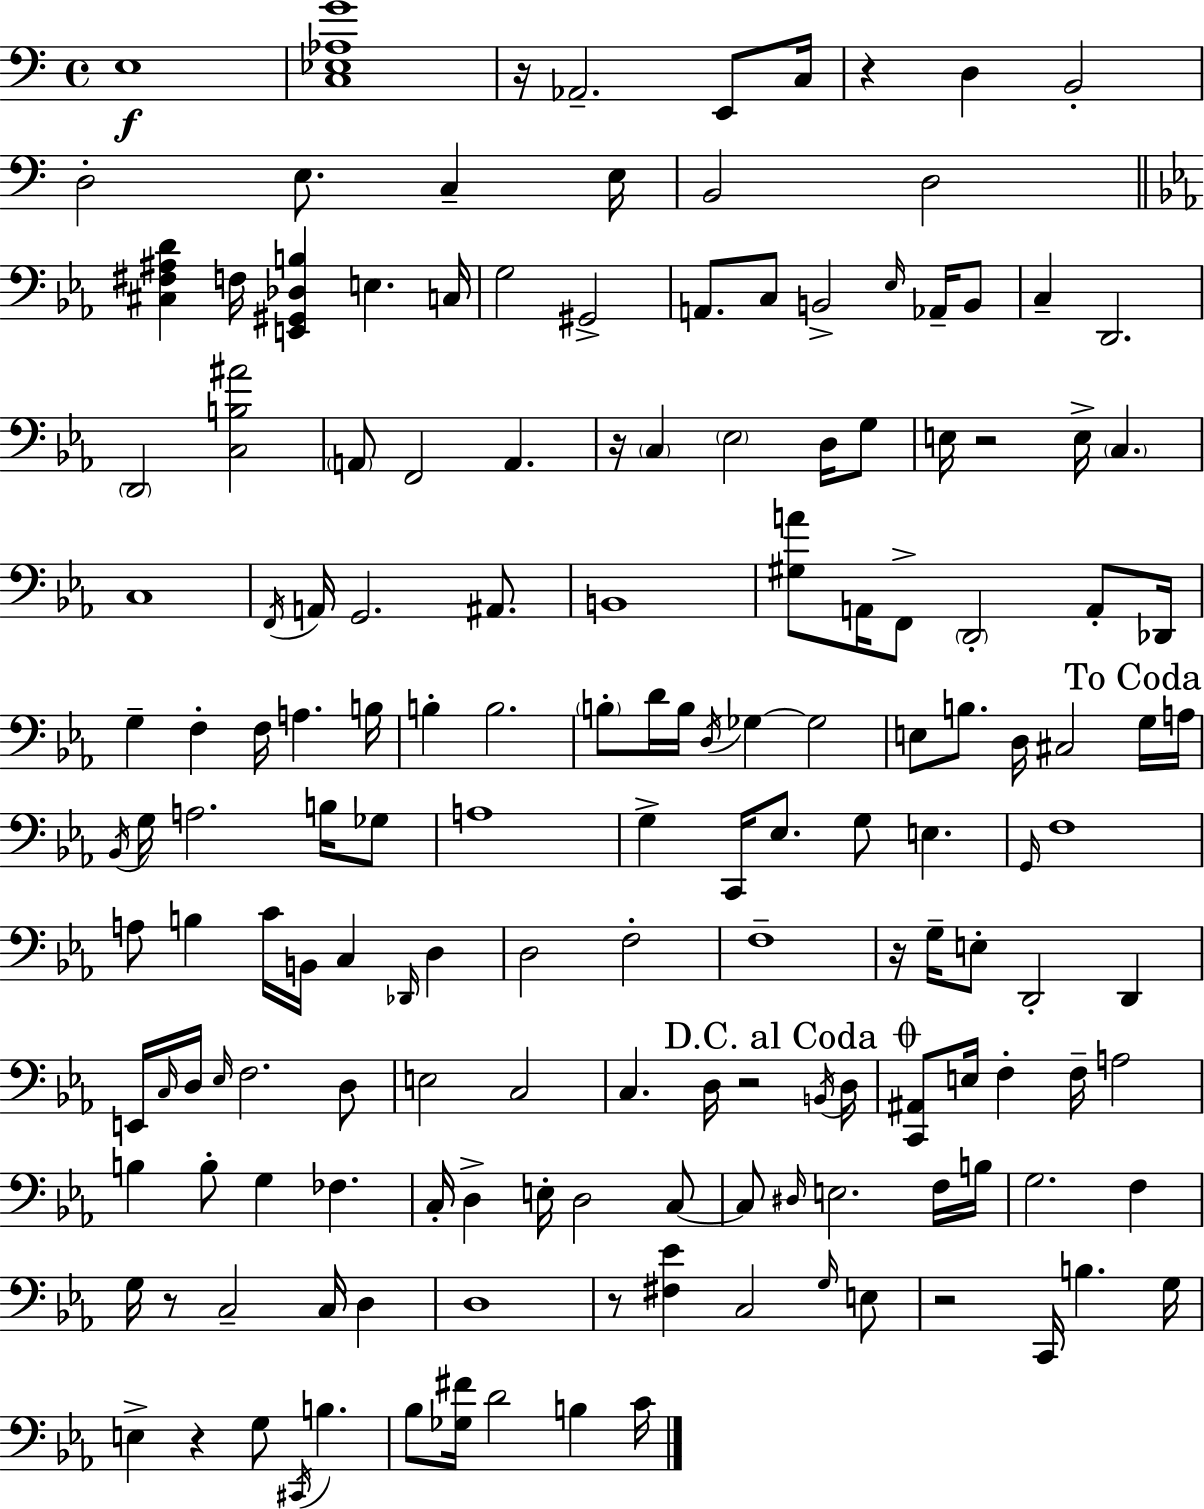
E3/w [C3,Eb3,Ab3,G4]/w R/s Ab2/h. E2/e C3/s R/q D3/q B2/h D3/h E3/e. C3/q E3/s B2/h D3/h [C#3,F#3,A#3,D4]/q F3/s [E2,G#2,Db3,B3]/q E3/q. C3/s G3/h G#2/h A2/e. C3/e B2/h {Eb3/s} Ab2/s B2/e C3/q D2/h. D2/h [C3,B3,A#4]/h A2/e F2/h A2/q. R/s C3/q Eb3/h D3/s G3/e E3/s R/h E3/s C3/q. C3/w {F2/s} A2/s G2/h. A#2/e. B2/w [G#3,A4]/e A2/s F2/e D2/h A2/e Db2/s G3/q F3/q F3/s A3/q. B3/s B3/q B3/h. B3/e D4/s B3/s {D3/s} Gb3/q Gb3/h E3/e B3/e. D3/s C#3/h G3/s A3/s {Bb2/s} G3/s A3/h. B3/s Gb3/e A3/w G3/q C2/s Eb3/e. G3/e E3/q. {G2/s} F3/w A3/e B3/q C4/s B2/s C3/q {Db2/s} D3/q D3/h F3/h F3/w R/s G3/s E3/e D2/h D2/q E2/s {C3/s} D3/s {Eb3/s} F3/h. D3/e E3/h C3/h C3/q. D3/s R/h {B2/s} D3/s [C2,A#2]/e E3/s F3/q F3/s A3/h B3/q B3/e G3/q Fb3/q. C3/s D3/q E3/s D3/h C3/e C3/e {D#3/s} E3/h. F3/s B3/s G3/h. F3/q G3/s R/e C3/h C3/s D3/q D3/w R/e [F#3,Eb4]/q C3/h {G3/s} E3/e R/h C2/s B3/q. G3/s E3/q R/q G3/e {C#2/s} B3/q. Bb3/e [Gb3,F#4]/s D4/h B3/q C4/s